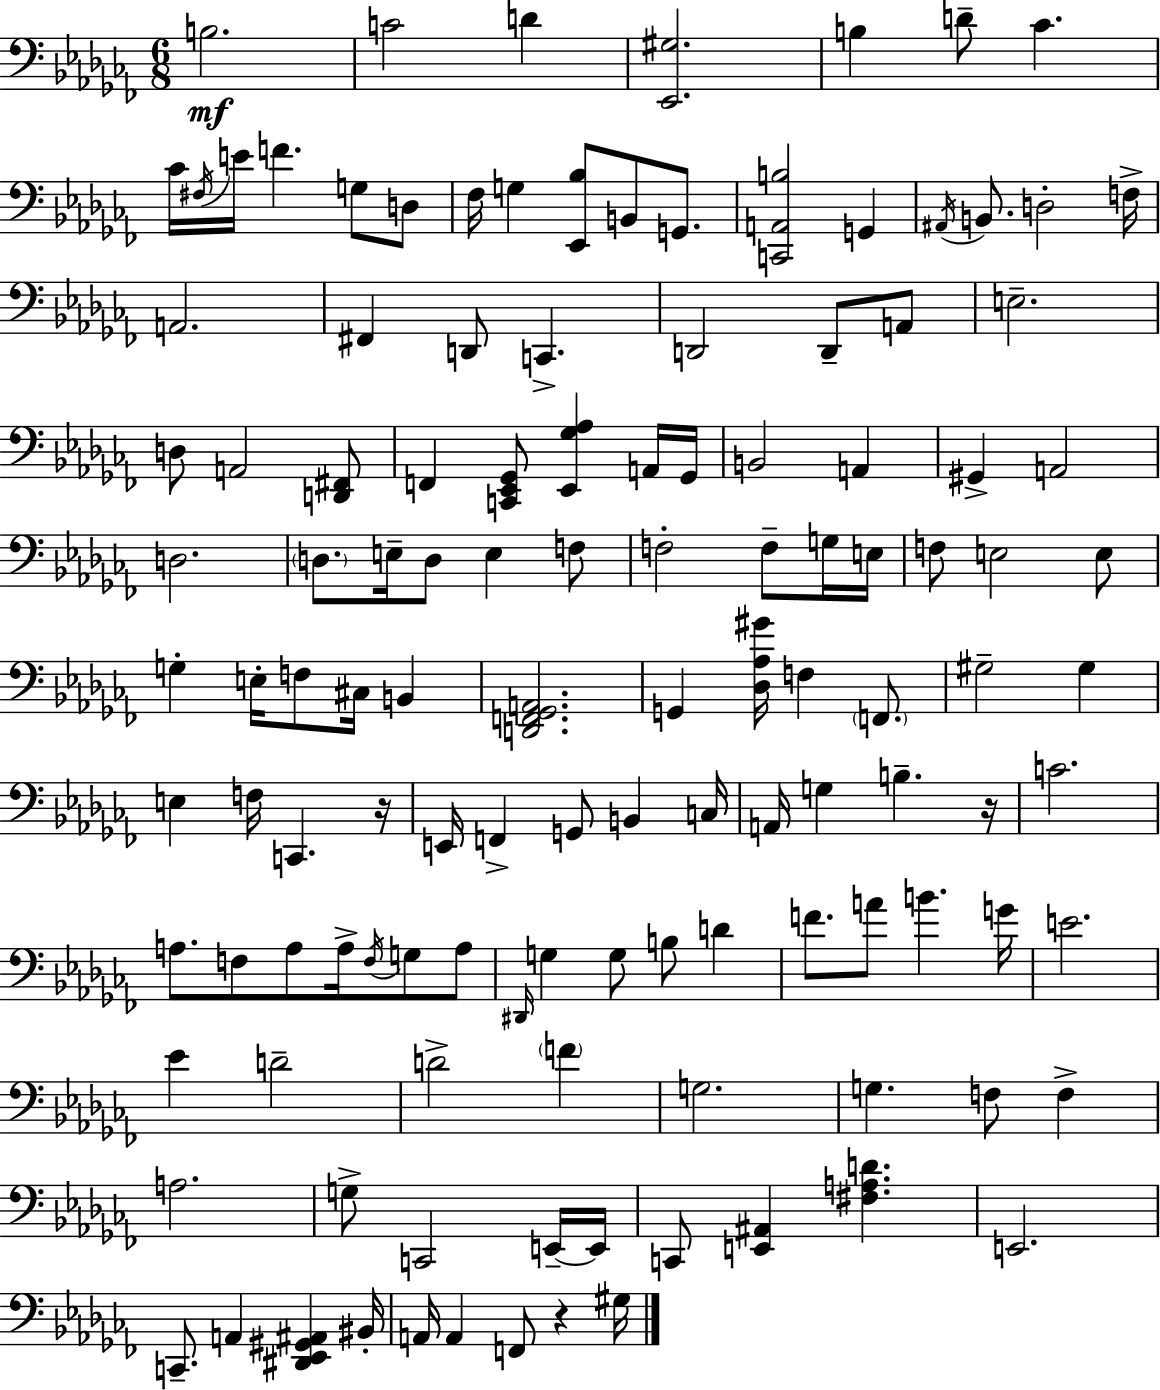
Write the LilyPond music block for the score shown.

{
  \clef bass
  \numericTimeSignature
  \time 6/8
  \key aes \minor
  b2.\mf | c'2 d'4 | <ees, gis>2. | b4 d'8-- ces'4. | \break ces'16 \acciaccatura { fis16 } e'16 f'4. g8 d8 | fes16 g4 <ees, bes>8 b,8 g,8. | <c, a, b>2 g,4 | \acciaccatura { ais,16 } b,8. d2-. f16-> | \break a,2. | fis,4 d,8 c,4.-> | d,2 d,8-- a,8 | e2.-- | \break d8 a,2 <d, fis,>8 | f,4 <c, ees, ges,>8 <ees, ges aes>4 a,16 ges,16 | b,2 a,4 | gis,4-> a,2 | \break d2. | \parenthesize d8. e16-- d8 e4 f8 | f2-. f8-- g16 e16 | f8 e2 e8 | \break g4-. e16-. f8 cis16 b,4 | <d, f, ges, a,>2. | g,4 <des aes gis'>16 f4 \parenthesize f,8. | gis2-- gis4 | \break e4 f16 c,4. r16 | e,16 f,4-> g,8 b,4 c16 | a,16 g4 b4.-- r16 | c'2. | \break a8. f8 a8 a16-> \acciaccatura { f16 } g8 a8 | \grace { dis,16 } g4 g8 b8 d'4 | f'8. a'8 b'4. g'16 | e'2. | \break ees'4 d'2-- | d'2-> \parenthesize f'4 | g2. | g4. f8 f4-> | \break a2. | g8-> c,2 e,16--~ e,16 | c,8 <e, ais,>4 <fis a d'>4. | e,2. | \break c,8.-- a,4 <dis, ees, gis, ais,>4 bis,16-. | a,16 a,4 f,8 r4 gis16 | \bar "|."
}